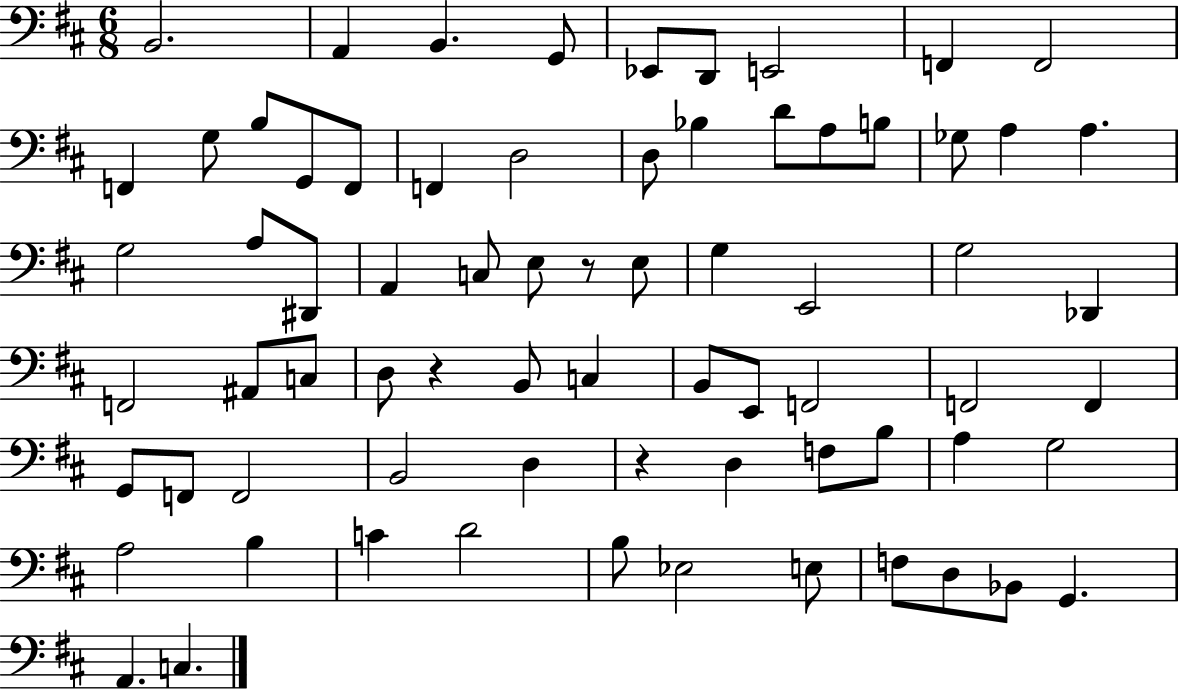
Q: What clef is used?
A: bass